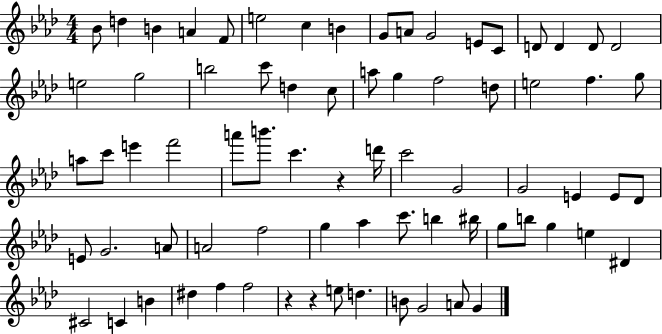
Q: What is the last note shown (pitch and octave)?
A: G4